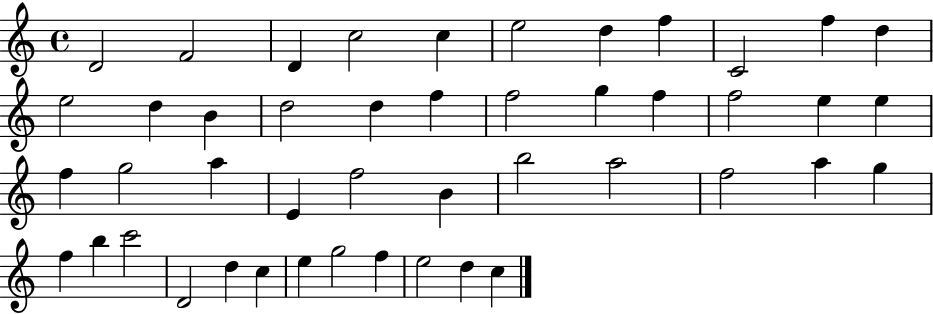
{
  \clef treble
  \time 4/4
  \defaultTimeSignature
  \key c \major
  d'2 f'2 | d'4 c''2 c''4 | e''2 d''4 f''4 | c'2 f''4 d''4 | \break e''2 d''4 b'4 | d''2 d''4 f''4 | f''2 g''4 f''4 | f''2 e''4 e''4 | \break f''4 g''2 a''4 | e'4 f''2 b'4 | b''2 a''2 | f''2 a''4 g''4 | \break f''4 b''4 c'''2 | d'2 d''4 c''4 | e''4 g''2 f''4 | e''2 d''4 c''4 | \break \bar "|."
}